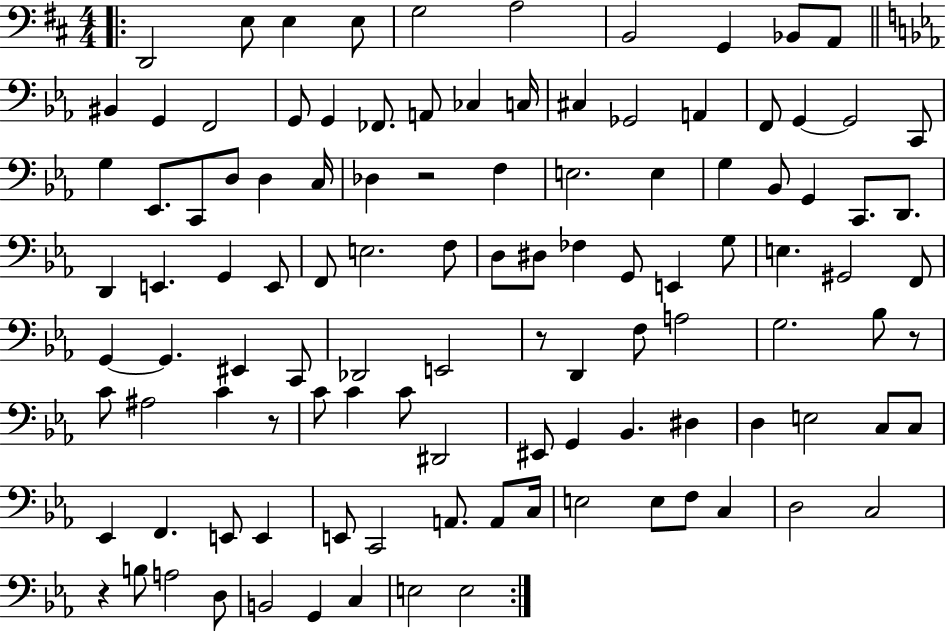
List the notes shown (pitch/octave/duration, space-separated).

D2/h E3/e E3/q E3/e G3/h A3/h B2/h G2/q Bb2/e A2/e B#2/q G2/q F2/h G2/e G2/q Fb2/e. A2/e Cb3/q C3/s C#3/q Gb2/h A2/q F2/e G2/q G2/h C2/e G3/q Eb2/e. C2/e D3/e D3/q C3/s Db3/q R/h F3/q E3/h. E3/q G3/q Bb2/e G2/q C2/e. D2/e. D2/q E2/q. G2/q E2/e F2/e E3/h. F3/e D3/e D#3/e Fb3/q G2/e E2/q G3/e E3/q. G#2/h F2/e G2/q G2/q. E#2/q C2/e Db2/h E2/h R/e D2/q F3/e A3/h G3/h. Bb3/e R/e C4/e A#3/h C4/q R/e C4/e C4/q C4/e D#2/h E#2/e G2/q Bb2/q. D#3/q D3/q E3/h C3/e C3/e Eb2/q F2/q. E2/e E2/q E2/e C2/h A2/e. A2/e C3/s E3/h E3/e F3/e C3/q D3/h C3/h R/q B3/e A3/h D3/e B2/h G2/q C3/q E3/h E3/h